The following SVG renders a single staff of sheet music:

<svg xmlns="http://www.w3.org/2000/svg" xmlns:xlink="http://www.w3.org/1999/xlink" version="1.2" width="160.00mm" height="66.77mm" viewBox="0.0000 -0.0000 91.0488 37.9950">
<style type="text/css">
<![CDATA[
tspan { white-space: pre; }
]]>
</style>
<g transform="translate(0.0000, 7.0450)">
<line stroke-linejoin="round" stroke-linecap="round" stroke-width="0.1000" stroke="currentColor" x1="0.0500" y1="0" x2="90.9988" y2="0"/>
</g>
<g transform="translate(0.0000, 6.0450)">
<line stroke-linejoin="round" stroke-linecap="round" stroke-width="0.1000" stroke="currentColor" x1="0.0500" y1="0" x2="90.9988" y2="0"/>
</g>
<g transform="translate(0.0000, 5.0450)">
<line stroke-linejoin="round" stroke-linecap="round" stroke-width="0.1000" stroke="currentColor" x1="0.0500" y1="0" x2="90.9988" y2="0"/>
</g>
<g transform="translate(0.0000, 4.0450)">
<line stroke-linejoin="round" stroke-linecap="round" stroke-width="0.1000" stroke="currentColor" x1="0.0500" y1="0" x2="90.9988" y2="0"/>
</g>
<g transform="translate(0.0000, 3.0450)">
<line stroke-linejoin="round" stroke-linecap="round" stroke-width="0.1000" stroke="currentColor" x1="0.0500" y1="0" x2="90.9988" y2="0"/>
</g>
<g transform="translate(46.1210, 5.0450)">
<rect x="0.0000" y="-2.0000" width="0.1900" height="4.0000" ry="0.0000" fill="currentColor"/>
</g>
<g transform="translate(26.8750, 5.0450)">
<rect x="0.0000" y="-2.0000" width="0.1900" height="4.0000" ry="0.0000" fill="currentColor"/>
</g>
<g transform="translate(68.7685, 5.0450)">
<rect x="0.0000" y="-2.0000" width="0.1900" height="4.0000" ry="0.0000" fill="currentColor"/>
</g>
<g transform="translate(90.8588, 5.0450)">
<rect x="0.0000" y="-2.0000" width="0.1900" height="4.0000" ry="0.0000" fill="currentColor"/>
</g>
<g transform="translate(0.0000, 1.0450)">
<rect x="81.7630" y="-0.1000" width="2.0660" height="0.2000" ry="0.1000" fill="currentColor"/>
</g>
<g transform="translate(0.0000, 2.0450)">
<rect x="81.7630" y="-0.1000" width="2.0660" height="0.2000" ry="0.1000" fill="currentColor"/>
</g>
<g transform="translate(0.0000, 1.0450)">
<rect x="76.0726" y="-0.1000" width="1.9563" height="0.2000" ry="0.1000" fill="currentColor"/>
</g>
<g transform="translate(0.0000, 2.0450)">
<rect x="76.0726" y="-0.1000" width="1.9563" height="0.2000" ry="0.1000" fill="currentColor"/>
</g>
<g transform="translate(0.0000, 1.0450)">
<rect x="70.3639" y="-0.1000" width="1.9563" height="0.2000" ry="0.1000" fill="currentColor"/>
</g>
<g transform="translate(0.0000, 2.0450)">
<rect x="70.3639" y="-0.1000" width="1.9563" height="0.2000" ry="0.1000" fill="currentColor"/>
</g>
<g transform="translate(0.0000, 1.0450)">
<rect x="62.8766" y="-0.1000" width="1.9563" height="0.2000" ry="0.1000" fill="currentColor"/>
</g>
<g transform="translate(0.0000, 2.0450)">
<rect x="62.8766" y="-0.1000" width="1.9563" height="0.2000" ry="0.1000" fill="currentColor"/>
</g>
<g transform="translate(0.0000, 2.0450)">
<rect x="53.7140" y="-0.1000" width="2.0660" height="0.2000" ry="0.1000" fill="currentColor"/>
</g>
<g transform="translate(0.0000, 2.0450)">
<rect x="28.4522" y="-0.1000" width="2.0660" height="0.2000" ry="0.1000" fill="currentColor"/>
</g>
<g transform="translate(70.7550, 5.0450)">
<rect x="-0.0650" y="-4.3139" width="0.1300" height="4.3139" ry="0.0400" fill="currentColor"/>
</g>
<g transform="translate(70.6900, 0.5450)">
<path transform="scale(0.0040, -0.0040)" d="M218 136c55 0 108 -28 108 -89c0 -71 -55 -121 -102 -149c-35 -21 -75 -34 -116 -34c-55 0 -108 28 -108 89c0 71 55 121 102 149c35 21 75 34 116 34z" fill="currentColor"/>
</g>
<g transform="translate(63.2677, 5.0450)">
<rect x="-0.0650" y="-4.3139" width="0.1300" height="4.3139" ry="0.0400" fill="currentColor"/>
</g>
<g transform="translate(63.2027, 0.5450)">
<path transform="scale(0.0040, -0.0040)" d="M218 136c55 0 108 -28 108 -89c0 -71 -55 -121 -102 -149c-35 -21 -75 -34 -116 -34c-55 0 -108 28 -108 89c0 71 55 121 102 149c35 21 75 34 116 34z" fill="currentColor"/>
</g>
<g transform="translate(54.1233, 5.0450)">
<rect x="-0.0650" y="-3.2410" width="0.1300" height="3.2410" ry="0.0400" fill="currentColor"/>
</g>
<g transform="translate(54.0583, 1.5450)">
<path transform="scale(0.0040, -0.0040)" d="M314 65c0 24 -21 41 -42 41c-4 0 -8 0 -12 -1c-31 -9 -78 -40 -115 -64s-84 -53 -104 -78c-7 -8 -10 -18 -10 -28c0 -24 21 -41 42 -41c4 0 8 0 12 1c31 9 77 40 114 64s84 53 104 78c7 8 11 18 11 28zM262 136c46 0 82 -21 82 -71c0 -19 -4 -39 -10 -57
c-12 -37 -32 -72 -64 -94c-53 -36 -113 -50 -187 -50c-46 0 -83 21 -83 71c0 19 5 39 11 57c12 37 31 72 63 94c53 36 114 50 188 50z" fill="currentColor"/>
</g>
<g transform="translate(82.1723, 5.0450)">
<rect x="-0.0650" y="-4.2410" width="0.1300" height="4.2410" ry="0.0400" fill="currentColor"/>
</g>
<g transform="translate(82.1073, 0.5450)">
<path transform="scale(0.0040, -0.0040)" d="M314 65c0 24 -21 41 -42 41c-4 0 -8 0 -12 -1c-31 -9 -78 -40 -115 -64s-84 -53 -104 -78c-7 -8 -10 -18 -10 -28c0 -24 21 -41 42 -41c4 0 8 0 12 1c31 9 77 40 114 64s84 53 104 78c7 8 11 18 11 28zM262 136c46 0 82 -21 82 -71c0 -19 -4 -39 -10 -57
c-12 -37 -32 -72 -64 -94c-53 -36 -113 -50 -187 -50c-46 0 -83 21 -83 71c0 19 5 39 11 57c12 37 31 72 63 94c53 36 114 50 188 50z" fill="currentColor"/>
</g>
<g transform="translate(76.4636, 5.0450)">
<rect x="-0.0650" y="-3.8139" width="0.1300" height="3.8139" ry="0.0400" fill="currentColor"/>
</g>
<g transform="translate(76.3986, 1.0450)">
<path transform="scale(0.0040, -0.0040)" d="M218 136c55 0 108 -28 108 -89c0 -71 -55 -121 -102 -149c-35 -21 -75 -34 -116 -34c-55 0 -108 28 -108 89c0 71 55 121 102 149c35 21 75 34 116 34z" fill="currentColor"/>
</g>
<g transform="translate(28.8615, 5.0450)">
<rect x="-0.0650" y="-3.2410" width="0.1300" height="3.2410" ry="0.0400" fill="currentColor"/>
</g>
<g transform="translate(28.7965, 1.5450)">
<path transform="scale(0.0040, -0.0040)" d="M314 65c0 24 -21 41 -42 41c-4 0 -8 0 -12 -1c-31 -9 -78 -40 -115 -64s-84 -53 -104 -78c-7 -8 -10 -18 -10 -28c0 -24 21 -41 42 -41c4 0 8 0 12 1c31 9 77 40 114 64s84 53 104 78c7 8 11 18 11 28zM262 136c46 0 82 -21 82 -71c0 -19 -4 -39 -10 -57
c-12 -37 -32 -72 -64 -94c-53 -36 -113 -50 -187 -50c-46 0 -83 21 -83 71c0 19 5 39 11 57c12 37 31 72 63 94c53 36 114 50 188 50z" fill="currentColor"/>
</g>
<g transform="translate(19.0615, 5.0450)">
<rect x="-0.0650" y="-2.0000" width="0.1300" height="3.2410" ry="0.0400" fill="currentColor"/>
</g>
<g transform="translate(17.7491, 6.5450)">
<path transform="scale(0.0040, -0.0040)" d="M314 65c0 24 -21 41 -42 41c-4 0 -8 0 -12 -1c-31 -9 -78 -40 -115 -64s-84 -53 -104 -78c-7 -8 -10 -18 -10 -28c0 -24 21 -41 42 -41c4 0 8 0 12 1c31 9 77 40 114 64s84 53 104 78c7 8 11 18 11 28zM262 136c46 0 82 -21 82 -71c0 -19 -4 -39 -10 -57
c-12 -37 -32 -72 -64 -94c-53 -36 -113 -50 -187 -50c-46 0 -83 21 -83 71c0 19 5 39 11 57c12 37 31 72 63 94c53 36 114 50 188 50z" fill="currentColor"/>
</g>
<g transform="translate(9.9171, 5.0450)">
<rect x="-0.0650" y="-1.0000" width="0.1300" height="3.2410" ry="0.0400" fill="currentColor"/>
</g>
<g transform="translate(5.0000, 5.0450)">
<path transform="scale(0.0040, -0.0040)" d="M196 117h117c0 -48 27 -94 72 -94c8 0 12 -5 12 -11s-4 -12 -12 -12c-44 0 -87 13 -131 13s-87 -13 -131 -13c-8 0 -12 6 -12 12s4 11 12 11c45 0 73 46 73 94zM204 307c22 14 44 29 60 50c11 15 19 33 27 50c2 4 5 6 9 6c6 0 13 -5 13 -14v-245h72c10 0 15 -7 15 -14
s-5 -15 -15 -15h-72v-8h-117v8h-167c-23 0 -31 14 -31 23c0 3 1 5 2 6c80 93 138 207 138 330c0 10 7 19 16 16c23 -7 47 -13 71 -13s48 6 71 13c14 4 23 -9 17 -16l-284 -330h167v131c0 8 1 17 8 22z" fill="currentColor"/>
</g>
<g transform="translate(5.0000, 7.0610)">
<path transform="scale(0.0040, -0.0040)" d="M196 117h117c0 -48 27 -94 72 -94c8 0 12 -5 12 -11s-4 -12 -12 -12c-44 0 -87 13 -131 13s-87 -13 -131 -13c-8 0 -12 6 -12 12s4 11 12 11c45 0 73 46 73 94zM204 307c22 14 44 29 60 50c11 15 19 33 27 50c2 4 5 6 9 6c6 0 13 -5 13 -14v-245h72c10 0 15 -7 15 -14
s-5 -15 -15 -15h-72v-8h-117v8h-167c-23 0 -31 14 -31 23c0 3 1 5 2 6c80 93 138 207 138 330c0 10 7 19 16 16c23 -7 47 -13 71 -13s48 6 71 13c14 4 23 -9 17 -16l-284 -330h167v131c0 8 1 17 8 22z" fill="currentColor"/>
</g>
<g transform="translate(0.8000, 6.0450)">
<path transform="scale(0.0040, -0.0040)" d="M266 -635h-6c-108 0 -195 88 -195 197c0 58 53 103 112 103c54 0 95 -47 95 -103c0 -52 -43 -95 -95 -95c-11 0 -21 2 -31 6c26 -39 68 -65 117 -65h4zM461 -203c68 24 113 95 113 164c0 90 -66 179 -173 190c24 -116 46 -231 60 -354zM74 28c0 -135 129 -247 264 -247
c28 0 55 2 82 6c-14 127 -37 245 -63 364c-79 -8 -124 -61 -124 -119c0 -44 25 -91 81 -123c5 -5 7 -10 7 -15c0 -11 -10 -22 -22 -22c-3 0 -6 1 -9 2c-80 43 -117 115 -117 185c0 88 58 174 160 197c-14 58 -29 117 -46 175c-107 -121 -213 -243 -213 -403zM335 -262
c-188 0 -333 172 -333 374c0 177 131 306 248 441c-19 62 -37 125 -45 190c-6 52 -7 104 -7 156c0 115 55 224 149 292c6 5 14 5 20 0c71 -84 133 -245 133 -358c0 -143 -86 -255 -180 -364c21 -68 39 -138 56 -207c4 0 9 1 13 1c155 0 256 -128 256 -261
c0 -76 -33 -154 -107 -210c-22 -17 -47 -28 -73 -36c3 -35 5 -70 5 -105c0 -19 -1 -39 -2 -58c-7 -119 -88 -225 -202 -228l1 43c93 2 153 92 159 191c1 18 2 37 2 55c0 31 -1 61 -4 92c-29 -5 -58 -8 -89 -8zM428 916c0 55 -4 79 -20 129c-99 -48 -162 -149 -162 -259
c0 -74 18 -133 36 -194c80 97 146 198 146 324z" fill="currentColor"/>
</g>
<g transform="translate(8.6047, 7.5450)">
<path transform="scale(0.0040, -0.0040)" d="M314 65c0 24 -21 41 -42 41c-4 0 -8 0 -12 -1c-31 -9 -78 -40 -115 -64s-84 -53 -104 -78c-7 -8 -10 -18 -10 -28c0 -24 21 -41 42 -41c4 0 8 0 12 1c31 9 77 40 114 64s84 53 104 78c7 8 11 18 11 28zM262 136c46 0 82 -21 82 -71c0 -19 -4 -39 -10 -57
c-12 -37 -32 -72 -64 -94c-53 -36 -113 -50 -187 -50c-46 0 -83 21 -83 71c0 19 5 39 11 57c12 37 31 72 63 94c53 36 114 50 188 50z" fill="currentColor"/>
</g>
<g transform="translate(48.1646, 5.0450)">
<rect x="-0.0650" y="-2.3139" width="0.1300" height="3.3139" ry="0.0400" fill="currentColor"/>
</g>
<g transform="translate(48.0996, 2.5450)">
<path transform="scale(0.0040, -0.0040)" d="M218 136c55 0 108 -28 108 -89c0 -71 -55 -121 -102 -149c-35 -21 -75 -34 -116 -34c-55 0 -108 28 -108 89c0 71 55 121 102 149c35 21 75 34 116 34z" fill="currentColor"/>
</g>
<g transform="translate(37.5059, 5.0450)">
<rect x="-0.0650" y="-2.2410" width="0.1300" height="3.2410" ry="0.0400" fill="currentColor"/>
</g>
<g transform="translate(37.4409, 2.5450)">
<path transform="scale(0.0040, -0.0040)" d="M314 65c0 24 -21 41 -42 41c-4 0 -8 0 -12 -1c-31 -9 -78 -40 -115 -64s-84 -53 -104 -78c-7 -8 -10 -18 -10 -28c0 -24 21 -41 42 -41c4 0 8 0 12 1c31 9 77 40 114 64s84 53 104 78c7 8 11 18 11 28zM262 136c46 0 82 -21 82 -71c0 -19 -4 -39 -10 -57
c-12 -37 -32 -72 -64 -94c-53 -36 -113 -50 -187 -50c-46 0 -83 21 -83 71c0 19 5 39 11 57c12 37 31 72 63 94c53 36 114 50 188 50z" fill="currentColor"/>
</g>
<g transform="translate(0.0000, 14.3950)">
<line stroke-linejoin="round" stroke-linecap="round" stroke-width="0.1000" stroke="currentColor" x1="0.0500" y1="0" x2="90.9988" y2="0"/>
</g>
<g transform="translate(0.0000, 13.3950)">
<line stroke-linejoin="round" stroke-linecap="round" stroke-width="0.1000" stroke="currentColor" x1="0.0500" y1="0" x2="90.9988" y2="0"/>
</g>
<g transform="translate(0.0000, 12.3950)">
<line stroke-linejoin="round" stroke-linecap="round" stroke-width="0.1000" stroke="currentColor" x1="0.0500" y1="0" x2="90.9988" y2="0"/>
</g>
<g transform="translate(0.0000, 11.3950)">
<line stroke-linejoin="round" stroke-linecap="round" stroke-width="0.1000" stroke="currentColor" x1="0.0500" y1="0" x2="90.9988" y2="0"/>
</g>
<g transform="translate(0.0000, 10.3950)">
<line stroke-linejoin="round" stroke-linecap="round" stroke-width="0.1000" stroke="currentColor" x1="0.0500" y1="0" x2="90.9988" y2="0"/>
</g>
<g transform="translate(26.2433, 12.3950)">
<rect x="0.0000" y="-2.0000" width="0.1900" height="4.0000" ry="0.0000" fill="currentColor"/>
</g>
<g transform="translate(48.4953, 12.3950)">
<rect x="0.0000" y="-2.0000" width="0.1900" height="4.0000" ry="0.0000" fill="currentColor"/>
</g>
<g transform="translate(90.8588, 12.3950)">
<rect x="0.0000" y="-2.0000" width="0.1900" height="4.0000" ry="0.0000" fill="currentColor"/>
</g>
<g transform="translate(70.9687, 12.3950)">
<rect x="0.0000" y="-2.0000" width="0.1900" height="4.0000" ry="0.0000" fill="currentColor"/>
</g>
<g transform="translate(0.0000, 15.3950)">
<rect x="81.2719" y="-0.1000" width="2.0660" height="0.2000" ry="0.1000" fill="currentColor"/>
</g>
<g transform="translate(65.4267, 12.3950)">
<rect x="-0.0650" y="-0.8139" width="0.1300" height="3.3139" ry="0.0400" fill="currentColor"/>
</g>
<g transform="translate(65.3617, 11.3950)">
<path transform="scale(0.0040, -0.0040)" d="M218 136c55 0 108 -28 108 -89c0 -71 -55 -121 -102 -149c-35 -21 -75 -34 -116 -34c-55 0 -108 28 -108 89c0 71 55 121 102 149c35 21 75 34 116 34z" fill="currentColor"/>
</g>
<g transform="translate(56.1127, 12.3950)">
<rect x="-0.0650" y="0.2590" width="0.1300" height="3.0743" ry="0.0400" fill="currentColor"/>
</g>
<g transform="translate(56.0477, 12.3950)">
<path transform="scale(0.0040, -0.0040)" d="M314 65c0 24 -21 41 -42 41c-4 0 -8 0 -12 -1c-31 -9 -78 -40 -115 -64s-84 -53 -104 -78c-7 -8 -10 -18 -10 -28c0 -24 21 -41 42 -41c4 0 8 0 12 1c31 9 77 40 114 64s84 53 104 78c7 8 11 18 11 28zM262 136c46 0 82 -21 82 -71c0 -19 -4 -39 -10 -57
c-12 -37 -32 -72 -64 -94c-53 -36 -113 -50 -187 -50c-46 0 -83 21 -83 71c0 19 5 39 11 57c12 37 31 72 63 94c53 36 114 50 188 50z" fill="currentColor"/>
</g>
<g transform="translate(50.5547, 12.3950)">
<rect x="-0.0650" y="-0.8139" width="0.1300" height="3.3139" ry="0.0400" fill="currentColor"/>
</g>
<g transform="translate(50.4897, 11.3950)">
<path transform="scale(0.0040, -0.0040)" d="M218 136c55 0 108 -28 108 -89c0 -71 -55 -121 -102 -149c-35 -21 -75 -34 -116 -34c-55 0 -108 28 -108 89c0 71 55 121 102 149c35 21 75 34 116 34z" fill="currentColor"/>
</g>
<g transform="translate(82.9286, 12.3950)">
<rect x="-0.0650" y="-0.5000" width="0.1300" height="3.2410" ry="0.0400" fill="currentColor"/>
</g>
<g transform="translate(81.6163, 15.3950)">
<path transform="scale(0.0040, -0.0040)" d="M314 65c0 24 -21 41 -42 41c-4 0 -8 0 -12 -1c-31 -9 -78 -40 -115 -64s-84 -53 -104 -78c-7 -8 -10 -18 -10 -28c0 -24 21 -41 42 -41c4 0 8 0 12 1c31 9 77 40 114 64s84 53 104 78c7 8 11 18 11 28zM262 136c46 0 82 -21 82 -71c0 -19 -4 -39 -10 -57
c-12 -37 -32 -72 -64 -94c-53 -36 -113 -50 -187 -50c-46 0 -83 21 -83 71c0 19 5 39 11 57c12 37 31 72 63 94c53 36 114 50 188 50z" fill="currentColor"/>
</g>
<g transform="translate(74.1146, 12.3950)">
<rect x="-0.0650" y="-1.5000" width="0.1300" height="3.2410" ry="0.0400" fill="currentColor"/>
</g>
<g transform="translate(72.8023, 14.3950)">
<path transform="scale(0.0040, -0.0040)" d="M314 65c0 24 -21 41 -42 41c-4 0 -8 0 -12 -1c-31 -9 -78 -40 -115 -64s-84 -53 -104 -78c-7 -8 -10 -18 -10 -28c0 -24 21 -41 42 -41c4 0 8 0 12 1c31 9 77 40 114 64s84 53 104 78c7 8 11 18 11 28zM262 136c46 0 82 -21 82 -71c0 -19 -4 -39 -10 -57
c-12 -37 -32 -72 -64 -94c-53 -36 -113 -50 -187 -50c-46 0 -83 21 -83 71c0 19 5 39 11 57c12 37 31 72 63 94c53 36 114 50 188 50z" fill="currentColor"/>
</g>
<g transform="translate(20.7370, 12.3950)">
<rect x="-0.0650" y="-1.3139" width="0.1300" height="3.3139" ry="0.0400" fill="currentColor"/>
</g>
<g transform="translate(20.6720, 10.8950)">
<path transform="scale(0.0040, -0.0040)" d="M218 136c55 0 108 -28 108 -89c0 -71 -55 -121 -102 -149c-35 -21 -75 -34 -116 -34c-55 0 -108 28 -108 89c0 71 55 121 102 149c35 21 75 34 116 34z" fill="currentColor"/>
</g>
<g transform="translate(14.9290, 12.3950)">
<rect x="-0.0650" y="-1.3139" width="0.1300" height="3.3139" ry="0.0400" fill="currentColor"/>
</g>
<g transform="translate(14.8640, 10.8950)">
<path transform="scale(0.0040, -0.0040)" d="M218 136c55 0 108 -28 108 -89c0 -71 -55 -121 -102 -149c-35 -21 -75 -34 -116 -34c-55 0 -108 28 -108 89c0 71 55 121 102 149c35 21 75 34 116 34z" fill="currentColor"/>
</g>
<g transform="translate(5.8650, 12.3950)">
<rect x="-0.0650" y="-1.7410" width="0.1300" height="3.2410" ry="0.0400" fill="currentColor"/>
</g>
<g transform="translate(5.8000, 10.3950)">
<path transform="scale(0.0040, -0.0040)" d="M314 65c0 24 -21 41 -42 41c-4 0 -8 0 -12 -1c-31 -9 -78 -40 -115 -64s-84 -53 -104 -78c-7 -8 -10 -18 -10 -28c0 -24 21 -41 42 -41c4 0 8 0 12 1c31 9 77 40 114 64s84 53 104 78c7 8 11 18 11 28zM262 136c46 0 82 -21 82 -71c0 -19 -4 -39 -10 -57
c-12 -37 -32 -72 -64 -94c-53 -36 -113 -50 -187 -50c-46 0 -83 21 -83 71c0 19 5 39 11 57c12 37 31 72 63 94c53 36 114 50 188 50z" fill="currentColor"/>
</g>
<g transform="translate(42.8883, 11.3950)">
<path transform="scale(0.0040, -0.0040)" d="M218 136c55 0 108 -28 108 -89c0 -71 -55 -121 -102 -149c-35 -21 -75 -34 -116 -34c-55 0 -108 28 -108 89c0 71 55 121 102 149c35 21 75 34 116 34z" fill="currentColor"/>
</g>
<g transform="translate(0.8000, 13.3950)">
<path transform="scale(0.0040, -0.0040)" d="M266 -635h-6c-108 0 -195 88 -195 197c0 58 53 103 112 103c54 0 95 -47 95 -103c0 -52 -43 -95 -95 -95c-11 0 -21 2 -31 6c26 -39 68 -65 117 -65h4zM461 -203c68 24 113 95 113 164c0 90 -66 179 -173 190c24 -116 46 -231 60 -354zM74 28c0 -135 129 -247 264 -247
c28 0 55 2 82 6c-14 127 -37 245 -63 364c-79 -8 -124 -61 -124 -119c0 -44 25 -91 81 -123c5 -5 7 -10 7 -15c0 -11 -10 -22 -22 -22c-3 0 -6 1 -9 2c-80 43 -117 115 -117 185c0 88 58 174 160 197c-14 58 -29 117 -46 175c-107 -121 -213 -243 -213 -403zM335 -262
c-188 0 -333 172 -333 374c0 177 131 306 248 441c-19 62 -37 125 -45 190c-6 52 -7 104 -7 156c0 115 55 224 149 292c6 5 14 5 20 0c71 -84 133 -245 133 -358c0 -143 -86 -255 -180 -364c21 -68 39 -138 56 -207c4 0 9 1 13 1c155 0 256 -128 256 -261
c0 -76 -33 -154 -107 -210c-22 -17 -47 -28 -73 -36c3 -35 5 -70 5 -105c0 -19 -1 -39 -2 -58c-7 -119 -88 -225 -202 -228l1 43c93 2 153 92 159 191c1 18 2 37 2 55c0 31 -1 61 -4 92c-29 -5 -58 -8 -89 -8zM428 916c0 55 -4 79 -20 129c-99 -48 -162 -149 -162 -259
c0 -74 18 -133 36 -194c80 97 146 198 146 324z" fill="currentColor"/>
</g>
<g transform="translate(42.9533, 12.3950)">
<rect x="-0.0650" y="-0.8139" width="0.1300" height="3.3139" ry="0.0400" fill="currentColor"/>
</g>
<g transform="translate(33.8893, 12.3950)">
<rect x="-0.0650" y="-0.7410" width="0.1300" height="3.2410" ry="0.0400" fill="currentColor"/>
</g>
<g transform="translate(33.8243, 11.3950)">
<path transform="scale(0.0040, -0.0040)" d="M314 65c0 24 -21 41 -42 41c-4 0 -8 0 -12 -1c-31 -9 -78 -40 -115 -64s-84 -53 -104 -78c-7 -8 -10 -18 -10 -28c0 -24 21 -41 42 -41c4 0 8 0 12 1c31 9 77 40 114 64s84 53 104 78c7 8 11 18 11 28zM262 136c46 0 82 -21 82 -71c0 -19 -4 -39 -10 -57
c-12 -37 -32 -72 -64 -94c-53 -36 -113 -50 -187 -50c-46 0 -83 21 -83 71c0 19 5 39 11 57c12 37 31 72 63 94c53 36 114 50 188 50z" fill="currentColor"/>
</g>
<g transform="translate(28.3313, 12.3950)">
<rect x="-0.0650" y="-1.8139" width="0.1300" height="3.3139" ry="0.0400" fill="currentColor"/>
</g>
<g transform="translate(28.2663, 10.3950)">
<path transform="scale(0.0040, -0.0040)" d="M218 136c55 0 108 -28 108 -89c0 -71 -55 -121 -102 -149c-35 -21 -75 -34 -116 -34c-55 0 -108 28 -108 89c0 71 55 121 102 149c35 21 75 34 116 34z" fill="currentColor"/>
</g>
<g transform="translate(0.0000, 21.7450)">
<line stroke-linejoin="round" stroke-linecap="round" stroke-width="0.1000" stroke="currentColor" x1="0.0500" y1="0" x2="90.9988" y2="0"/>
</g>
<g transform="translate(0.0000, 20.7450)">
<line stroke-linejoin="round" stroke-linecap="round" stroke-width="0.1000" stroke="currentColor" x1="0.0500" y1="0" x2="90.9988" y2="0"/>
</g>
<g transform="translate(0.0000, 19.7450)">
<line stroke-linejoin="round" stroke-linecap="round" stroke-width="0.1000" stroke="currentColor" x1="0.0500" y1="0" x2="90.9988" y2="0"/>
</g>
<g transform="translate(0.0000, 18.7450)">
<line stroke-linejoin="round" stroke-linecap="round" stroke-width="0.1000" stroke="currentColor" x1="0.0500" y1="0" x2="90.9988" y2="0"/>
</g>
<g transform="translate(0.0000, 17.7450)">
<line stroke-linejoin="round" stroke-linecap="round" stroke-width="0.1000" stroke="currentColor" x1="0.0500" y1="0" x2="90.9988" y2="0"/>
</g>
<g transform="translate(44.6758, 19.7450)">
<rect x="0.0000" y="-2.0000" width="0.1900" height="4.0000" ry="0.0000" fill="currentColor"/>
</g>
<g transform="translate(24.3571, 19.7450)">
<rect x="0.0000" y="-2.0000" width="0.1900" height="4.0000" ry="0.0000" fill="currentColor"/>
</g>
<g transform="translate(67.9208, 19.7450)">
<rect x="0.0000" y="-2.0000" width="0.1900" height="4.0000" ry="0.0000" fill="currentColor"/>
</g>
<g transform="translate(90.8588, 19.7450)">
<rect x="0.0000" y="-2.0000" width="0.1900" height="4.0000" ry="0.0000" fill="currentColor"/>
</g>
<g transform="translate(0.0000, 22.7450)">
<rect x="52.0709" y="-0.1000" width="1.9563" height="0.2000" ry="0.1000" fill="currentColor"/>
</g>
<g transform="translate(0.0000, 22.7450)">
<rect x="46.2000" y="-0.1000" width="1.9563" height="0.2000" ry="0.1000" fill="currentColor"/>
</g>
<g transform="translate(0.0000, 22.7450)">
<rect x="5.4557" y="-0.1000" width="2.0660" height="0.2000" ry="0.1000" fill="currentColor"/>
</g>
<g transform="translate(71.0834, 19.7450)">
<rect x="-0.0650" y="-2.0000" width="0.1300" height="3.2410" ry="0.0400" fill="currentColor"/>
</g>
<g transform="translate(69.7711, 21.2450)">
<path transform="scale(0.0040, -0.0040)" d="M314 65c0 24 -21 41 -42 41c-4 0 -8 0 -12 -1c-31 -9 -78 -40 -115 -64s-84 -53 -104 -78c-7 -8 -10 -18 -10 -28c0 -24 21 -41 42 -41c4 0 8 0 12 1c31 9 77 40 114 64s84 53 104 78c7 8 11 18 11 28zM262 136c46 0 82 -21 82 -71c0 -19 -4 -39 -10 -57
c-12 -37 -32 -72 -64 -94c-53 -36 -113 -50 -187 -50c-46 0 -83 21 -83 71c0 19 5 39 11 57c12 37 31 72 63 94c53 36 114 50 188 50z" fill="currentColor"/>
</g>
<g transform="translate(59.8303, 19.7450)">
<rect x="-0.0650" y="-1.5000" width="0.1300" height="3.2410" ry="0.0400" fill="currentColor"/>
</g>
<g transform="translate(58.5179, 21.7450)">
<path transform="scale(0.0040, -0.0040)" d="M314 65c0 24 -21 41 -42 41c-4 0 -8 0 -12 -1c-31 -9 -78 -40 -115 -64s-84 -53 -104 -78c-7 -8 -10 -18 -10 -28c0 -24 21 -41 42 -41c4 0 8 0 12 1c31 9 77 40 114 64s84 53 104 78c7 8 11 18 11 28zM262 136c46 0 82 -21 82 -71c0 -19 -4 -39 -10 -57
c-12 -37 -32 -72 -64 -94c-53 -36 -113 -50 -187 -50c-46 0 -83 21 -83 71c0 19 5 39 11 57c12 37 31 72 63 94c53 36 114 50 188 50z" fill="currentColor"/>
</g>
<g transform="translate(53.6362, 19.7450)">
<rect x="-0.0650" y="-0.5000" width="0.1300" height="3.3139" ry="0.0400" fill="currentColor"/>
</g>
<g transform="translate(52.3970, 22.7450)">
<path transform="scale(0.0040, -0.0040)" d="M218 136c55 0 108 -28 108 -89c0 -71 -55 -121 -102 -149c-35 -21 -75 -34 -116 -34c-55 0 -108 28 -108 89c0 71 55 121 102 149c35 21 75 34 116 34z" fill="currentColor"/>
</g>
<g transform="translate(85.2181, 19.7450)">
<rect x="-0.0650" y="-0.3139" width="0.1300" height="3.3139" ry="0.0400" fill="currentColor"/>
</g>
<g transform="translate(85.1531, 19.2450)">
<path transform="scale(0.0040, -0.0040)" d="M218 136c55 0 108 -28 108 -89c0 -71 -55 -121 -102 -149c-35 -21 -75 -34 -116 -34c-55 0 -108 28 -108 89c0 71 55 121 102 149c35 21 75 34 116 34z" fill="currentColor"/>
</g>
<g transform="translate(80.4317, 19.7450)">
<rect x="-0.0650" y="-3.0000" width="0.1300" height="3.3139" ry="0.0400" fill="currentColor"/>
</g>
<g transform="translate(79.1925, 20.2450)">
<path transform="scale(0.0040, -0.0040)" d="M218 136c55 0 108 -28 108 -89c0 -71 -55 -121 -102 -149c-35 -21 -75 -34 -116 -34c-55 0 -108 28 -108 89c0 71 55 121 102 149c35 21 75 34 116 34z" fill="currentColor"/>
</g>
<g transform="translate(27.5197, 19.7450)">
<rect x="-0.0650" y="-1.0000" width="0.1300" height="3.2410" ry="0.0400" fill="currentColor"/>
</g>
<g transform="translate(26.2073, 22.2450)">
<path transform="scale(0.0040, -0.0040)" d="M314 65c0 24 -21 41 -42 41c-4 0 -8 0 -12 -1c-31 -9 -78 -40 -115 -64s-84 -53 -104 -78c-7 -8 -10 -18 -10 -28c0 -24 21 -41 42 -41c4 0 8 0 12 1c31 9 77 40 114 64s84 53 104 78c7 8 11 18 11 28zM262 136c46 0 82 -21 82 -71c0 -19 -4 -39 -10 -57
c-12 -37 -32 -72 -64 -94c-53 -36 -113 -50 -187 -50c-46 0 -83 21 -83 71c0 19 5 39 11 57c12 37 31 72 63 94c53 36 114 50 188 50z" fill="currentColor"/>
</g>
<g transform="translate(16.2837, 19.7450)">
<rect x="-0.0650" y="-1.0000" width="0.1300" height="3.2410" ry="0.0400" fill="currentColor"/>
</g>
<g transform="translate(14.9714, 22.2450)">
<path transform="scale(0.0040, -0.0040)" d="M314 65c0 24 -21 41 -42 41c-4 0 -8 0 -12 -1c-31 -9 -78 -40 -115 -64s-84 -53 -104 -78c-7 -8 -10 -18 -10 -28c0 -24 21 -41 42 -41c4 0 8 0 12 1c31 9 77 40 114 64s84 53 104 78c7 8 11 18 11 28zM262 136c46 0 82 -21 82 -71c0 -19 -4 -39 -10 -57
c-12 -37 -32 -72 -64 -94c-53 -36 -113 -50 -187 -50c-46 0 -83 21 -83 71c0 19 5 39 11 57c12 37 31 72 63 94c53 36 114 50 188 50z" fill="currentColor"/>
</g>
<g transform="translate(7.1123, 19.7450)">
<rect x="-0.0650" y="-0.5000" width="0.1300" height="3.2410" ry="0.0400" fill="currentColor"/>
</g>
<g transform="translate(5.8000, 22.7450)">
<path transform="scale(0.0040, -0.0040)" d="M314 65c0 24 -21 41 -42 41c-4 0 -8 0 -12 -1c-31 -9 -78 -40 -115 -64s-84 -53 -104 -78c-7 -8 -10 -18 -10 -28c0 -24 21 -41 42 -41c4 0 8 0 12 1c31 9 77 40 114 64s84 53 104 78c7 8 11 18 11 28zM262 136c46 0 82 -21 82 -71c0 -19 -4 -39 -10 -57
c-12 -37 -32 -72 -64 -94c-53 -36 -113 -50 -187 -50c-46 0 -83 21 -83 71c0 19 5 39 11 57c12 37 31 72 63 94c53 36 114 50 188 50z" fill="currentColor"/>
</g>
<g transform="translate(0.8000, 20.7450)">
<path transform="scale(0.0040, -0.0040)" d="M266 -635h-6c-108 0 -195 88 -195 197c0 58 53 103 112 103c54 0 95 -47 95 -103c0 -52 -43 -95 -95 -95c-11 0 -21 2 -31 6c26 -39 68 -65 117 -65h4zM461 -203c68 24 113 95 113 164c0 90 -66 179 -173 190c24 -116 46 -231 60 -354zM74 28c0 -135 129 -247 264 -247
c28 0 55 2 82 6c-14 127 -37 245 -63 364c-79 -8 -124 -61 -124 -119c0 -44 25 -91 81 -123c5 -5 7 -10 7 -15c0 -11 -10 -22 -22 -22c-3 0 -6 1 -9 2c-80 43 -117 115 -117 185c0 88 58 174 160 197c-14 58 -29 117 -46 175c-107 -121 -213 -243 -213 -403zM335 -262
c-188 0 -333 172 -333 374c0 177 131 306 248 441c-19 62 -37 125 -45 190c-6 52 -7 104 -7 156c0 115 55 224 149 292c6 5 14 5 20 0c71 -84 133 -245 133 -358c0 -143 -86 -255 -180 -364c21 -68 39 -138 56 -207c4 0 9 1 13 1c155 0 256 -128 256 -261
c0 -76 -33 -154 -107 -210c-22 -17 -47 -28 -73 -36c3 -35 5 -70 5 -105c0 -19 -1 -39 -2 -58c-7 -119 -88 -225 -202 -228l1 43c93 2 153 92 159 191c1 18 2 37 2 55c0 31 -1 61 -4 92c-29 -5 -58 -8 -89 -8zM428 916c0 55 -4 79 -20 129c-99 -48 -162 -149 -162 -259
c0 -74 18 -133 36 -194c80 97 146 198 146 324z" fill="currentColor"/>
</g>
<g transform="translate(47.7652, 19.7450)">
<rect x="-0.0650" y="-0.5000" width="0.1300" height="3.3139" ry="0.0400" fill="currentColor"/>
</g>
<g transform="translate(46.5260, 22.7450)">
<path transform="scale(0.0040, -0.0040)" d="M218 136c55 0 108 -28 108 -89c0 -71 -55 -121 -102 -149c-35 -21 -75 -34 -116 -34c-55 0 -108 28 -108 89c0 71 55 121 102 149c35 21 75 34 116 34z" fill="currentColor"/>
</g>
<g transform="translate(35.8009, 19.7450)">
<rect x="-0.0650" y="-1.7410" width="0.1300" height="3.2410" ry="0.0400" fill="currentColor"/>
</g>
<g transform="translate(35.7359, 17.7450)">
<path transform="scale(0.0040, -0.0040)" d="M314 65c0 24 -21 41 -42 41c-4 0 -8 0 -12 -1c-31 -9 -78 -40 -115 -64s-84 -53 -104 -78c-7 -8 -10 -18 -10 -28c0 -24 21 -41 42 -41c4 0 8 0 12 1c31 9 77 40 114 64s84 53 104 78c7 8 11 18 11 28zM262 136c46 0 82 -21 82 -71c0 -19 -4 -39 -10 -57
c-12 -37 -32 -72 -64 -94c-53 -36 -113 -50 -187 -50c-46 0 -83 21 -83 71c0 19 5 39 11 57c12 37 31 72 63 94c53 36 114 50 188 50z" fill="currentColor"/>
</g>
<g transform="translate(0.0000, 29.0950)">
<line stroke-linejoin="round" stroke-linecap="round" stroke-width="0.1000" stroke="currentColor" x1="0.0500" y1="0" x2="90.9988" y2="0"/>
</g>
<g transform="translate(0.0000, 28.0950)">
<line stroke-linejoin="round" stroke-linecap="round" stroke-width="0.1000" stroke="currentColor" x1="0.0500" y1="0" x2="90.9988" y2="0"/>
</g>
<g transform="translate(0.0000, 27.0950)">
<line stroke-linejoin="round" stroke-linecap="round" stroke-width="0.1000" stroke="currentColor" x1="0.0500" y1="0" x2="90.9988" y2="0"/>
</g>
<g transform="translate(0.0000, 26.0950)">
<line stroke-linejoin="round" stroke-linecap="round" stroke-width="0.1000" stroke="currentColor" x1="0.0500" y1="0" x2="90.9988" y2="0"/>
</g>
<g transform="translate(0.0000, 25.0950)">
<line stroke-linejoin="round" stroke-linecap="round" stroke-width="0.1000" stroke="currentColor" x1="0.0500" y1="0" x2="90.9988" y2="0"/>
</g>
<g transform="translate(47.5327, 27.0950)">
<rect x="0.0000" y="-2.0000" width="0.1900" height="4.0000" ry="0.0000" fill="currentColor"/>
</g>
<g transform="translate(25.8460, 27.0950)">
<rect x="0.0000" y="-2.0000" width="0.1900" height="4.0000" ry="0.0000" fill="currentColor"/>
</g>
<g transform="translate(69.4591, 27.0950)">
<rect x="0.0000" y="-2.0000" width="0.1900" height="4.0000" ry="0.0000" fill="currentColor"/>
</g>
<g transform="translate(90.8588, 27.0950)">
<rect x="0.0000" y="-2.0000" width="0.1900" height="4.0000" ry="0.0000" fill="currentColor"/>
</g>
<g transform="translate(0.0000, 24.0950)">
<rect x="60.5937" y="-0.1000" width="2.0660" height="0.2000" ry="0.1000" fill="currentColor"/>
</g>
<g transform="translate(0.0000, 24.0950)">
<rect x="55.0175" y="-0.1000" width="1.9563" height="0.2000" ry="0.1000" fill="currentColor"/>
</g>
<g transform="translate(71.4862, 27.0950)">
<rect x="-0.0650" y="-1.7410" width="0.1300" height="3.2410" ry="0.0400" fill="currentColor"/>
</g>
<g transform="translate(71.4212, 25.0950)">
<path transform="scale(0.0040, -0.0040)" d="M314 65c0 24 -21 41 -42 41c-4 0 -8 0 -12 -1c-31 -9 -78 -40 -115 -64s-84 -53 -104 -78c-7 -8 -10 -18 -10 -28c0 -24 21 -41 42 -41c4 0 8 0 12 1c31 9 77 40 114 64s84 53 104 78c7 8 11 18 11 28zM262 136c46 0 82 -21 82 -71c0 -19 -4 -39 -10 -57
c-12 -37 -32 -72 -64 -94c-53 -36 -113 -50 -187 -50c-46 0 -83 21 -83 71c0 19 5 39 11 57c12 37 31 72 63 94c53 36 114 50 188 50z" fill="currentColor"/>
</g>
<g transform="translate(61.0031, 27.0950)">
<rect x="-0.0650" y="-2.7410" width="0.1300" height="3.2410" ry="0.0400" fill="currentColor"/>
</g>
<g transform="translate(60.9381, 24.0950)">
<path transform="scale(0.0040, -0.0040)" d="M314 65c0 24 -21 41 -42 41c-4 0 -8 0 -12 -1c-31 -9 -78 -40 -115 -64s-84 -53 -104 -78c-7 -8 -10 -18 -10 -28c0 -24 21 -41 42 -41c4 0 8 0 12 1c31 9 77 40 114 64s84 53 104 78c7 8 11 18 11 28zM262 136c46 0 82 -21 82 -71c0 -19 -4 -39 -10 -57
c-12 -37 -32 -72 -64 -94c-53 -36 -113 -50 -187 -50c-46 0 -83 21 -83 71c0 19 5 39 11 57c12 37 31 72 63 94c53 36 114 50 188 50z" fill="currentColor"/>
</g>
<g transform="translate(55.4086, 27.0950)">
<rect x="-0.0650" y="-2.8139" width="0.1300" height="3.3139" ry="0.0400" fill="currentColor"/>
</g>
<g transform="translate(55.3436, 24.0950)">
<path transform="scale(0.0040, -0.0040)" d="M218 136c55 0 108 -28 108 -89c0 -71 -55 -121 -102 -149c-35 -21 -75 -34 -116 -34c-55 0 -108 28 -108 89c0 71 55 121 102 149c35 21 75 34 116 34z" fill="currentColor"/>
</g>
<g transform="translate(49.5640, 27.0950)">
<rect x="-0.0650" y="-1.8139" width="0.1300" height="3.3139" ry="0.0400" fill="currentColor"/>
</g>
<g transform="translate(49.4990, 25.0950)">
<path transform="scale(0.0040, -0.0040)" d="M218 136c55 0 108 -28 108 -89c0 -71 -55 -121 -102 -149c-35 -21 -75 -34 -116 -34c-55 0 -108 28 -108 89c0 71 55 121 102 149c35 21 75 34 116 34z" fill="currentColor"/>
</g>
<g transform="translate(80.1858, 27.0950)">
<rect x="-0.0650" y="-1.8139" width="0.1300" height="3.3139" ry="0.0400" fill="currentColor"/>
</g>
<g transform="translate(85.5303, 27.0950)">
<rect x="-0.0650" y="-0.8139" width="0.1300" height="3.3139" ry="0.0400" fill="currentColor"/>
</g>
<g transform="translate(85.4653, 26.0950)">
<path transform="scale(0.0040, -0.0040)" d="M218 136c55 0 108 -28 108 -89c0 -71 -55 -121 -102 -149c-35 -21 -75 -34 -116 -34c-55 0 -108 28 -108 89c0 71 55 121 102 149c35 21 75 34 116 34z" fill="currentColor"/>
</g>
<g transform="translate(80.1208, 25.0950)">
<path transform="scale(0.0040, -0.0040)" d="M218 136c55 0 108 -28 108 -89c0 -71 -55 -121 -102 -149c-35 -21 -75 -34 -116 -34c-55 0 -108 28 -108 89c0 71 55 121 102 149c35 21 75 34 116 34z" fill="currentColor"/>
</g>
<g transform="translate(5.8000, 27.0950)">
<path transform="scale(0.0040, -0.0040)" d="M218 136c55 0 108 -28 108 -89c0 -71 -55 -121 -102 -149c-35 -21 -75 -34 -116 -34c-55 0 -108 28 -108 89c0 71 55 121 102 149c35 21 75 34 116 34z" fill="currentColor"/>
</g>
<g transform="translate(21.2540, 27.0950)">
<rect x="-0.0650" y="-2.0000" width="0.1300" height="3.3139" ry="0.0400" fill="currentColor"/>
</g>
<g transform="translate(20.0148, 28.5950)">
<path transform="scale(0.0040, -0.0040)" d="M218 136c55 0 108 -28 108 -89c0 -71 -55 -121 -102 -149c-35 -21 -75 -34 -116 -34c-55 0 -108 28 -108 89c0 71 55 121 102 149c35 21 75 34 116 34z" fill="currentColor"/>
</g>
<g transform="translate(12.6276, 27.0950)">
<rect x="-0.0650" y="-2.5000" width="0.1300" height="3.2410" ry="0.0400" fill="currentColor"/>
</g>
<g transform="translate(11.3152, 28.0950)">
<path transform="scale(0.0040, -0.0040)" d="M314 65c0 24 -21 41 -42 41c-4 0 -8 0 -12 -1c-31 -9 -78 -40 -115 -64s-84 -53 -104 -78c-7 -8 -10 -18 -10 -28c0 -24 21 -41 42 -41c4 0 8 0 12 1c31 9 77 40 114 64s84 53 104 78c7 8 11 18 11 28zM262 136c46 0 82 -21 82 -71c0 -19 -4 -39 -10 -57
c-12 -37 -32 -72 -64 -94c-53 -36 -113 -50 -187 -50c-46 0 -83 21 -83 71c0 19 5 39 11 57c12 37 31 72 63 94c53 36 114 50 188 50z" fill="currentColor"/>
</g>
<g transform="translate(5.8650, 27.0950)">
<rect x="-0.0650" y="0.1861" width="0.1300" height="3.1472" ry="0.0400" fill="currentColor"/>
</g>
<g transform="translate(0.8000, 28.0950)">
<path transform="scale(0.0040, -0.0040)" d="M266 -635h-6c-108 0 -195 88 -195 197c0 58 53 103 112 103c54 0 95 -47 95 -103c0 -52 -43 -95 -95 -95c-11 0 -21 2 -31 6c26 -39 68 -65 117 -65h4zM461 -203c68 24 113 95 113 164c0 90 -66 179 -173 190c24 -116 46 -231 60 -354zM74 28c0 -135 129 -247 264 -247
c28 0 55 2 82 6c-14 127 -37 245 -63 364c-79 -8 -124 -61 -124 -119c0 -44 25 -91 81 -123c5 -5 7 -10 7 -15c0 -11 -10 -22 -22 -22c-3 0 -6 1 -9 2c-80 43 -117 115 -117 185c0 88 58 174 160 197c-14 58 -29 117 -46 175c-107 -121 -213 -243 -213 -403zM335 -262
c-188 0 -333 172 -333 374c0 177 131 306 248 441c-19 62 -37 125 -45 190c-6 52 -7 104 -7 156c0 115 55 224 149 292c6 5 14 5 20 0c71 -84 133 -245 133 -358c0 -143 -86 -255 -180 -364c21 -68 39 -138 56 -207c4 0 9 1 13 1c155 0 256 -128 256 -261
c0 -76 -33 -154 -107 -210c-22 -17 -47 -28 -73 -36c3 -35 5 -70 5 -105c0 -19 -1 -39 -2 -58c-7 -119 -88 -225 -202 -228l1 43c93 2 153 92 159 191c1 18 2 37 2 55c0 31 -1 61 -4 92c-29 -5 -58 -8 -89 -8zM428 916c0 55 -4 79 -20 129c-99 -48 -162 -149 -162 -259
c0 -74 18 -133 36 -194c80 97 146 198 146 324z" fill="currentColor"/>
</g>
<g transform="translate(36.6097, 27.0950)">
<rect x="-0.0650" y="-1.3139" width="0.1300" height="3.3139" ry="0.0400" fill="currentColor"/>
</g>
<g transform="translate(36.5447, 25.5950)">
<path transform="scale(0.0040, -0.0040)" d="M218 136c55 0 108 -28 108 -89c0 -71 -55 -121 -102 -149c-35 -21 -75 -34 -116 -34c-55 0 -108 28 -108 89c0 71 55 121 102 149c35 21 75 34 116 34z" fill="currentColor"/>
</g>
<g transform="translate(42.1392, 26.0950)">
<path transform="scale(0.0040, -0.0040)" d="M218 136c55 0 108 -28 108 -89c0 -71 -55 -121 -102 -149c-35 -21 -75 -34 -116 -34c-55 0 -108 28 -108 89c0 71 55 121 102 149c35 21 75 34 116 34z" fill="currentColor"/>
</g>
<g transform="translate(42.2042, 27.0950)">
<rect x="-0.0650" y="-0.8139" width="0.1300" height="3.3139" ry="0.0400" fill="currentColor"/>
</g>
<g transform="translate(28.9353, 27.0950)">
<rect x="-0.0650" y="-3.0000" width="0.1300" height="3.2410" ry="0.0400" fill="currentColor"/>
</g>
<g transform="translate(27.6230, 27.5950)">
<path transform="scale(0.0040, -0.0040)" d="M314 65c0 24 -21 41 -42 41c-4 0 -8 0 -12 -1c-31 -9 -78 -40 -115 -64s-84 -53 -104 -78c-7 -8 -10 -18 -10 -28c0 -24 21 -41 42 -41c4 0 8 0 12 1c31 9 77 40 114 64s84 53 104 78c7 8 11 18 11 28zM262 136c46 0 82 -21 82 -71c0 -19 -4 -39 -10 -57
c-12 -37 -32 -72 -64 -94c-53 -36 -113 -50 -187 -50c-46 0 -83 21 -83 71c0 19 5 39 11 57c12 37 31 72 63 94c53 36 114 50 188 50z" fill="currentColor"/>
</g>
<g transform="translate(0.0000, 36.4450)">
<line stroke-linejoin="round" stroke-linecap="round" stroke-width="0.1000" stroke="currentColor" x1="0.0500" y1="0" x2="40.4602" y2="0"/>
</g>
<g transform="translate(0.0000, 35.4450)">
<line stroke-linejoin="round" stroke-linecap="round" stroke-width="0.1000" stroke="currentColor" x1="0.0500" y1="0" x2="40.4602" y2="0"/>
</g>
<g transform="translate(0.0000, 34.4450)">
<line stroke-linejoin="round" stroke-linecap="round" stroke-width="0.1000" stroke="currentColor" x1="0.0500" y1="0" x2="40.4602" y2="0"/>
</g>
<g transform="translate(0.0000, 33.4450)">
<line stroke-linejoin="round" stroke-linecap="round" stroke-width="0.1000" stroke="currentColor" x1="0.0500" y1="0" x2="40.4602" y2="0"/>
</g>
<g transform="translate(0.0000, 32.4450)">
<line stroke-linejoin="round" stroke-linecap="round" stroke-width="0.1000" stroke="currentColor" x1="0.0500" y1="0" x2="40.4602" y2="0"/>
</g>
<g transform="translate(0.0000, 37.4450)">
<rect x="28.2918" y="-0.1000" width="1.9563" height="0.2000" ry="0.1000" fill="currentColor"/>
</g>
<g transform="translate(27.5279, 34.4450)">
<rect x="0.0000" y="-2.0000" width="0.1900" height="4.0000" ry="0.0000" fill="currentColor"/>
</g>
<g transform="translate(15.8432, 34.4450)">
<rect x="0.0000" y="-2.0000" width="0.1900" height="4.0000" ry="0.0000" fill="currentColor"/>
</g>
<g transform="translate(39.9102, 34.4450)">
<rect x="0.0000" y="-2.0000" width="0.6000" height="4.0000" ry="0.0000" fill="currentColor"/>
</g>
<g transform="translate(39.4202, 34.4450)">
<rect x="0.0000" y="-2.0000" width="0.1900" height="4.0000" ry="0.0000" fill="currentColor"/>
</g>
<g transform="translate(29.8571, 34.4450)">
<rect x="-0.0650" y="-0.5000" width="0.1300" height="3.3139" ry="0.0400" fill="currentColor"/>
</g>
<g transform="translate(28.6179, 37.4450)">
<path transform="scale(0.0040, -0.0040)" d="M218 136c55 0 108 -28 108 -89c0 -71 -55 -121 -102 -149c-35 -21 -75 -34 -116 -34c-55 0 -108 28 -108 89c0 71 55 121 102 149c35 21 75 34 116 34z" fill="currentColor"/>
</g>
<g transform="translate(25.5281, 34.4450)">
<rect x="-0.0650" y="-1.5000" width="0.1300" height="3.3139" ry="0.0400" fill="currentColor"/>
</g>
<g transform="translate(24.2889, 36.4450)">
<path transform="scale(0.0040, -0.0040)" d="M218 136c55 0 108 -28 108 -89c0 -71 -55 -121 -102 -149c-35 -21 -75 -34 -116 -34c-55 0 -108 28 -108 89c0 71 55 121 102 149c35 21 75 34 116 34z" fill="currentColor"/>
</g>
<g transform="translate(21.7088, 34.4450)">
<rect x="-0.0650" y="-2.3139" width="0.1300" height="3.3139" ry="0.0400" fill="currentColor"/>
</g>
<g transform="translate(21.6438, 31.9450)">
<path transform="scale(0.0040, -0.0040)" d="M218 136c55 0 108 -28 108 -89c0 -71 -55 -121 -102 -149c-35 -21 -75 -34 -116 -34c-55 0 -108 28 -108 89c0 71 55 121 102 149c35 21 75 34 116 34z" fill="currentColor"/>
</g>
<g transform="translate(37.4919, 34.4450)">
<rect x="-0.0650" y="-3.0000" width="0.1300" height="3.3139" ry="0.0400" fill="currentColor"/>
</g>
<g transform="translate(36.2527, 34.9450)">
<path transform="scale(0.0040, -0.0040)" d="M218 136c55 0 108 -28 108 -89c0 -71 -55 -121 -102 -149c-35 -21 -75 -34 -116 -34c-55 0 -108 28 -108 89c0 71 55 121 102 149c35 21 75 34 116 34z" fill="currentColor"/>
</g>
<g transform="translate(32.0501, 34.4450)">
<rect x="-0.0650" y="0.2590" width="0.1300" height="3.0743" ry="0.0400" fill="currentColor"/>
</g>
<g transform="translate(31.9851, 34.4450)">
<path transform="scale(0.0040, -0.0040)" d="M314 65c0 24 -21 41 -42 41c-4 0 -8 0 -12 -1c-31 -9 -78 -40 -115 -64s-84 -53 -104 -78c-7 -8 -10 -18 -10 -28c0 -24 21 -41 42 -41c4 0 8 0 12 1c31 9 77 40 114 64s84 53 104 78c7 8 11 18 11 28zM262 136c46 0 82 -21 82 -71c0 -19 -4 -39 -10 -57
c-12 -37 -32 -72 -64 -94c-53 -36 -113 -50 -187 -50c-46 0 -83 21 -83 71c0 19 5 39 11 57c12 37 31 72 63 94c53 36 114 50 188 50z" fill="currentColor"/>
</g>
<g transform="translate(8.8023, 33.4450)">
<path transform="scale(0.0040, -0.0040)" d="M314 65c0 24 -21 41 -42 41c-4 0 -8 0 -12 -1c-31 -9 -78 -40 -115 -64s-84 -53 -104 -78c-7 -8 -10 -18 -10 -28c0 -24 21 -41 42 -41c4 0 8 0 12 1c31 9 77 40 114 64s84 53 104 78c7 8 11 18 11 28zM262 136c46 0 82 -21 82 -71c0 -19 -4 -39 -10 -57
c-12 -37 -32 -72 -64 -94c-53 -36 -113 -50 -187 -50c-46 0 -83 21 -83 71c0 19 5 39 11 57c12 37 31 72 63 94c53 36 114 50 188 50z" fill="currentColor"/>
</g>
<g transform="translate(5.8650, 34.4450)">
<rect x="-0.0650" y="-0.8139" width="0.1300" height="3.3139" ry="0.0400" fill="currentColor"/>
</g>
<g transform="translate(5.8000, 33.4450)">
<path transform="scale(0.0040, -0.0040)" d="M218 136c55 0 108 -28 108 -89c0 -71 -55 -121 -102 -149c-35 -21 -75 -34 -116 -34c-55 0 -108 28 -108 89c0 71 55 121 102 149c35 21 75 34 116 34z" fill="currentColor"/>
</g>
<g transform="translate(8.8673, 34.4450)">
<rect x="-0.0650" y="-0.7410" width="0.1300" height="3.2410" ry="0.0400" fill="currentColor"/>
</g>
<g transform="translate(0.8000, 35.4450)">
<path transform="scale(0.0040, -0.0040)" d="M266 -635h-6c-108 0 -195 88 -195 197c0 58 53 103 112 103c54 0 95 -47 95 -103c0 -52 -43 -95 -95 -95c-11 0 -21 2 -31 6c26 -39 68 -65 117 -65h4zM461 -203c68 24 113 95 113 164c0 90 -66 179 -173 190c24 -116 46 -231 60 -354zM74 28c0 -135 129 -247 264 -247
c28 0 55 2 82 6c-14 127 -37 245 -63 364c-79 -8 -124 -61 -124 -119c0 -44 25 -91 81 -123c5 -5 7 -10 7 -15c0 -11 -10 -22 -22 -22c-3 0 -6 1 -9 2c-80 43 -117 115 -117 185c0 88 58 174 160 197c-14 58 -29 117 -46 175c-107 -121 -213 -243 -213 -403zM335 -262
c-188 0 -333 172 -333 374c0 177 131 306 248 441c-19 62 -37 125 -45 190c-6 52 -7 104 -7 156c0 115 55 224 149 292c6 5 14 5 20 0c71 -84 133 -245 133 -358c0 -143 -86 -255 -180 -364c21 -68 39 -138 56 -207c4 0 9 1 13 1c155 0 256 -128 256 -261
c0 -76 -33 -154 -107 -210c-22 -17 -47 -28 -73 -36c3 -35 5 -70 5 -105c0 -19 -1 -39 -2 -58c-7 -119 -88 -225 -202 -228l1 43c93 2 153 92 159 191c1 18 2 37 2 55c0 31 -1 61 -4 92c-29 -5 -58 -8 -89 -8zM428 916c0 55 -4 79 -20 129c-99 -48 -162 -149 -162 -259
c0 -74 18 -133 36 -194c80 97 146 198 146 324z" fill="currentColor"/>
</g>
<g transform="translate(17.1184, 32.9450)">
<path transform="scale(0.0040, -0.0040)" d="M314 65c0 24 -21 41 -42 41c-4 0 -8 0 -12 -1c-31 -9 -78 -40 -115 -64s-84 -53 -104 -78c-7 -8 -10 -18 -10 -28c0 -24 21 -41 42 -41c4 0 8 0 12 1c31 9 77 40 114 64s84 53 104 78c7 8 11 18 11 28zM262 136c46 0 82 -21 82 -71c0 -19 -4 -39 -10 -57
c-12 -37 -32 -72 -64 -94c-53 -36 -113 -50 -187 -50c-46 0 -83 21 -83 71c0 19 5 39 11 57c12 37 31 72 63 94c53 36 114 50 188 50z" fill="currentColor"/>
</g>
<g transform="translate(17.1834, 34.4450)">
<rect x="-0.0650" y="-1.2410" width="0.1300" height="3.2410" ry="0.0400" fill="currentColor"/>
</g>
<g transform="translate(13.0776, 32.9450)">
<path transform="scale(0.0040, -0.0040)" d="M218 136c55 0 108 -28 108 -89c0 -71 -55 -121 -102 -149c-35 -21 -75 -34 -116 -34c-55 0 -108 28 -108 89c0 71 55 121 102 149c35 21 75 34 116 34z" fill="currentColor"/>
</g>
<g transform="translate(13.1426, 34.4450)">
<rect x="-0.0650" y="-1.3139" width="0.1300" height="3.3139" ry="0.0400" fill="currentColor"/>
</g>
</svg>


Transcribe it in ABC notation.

X:1
T:
M:4/4
L:1/8
K:C
D4 F4 | b4 g4 | g2 b4 d'2 | d'2 c'2 d'4 |
f4 e2 e2 | f2 d4 d2 | d2 B4 d2 | E4 C4 |
C4 D4 | D4 f4 | C2 C2 E4 | F4 A2 c2 |
B2 G4 F2 | A4 e2 d2 | f2 a2 a4 | f4 f2 d2 |
d2 d4 e2 | e4 g2 E2 | C2 B4 A2 |]